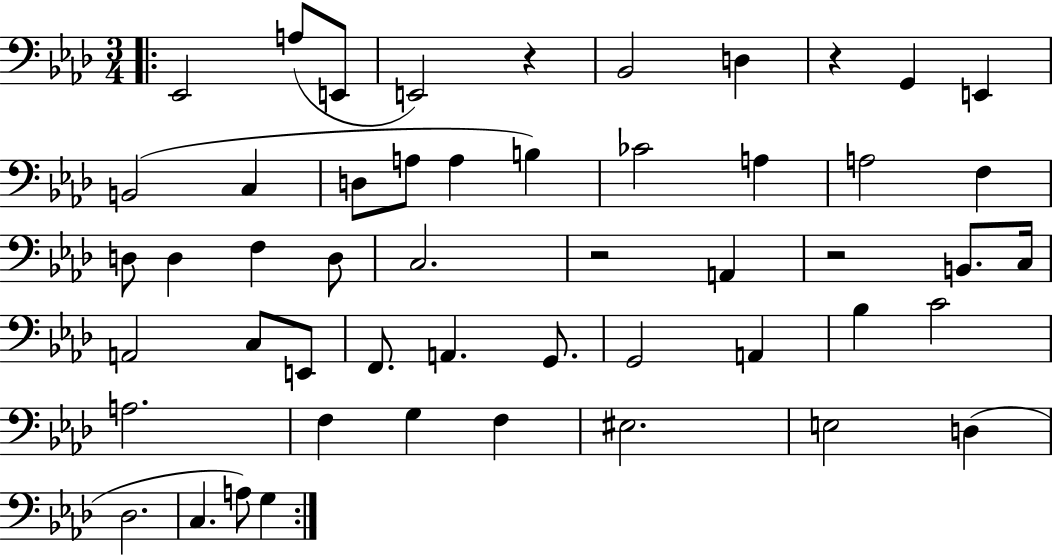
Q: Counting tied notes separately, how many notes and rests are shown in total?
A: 51